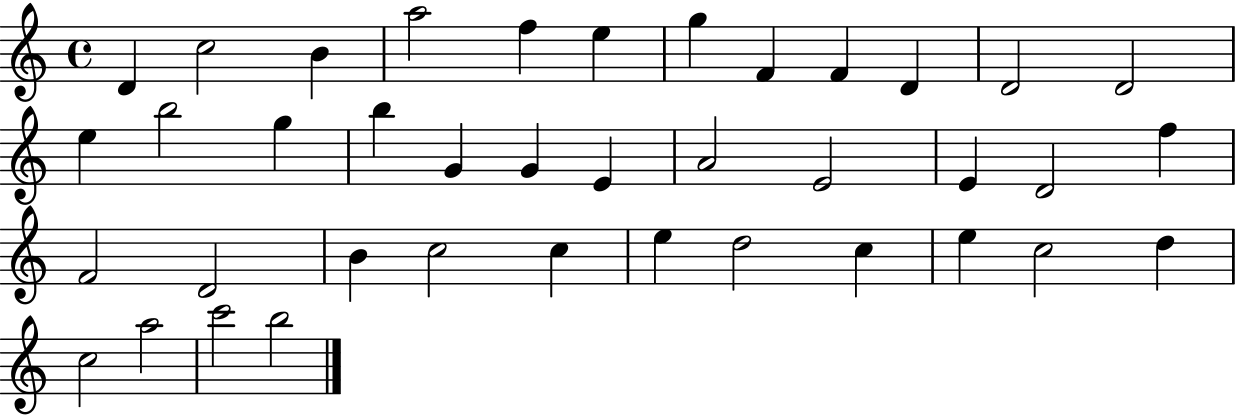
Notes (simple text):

D4/q C5/h B4/q A5/h F5/q E5/q G5/q F4/q F4/q D4/q D4/h D4/h E5/q B5/h G5/q B5/q G4/q G4/q E4/q A4/h E4/h E4/q D4/h F5/q F4/h D4/h B4/q C5/h C5/q E5/q D5/h C5/q E5/q C5/h D5/q C5/h A5/h C6/h B5/h